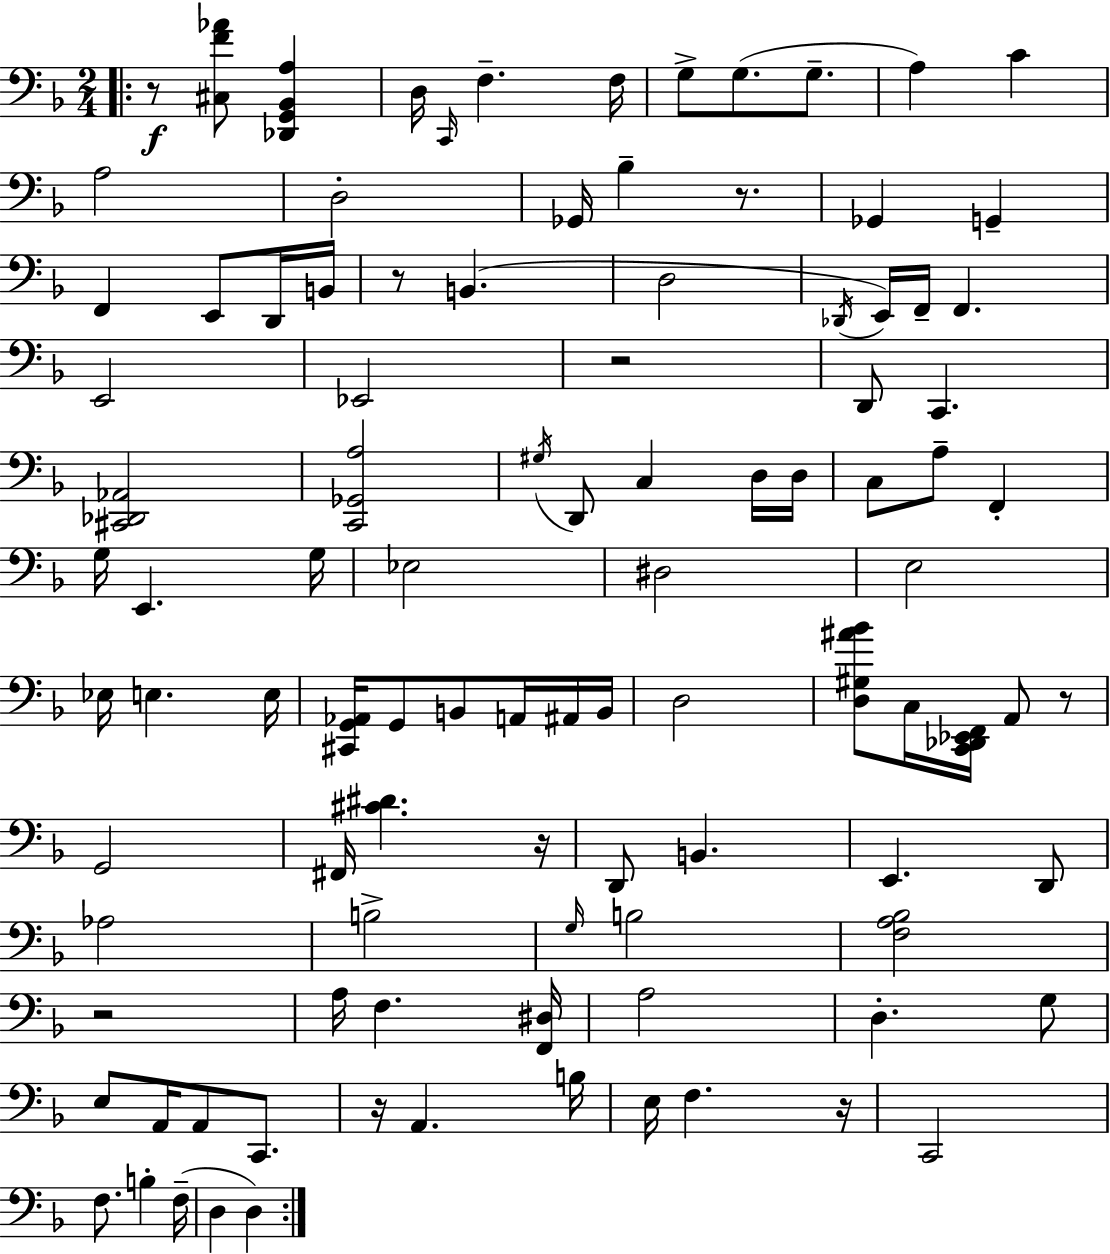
{
  \clef bass
  \numericTimeSignature
  \time 2/4
  \key f \major
  \repeat volta 2 { \bar ".|:" r8\f <cis f' aes'>8 <des, g, bes, a>4 | d16 \grace { c,16 } f4.-- f16 | g8-> g8.( g8.-- | a4) c'4 | \break a2 | d2-. | ges,16 bes4-- r8. | ges,4 g,4-- | \break f,4 e,8 d,16 b,16 | r8 b,4.( | d2 | \acciaccatura { des,16 } e,16) f,16-- f,4. | \break e,2 | ees,2 | r2 | d,8 c,4. | \break <cis, des, aes,>2 | <c, ges, a>2 | \acciaccatura { gis16 } d,8 c4 d16 d16 | c8 a8-- f,4-. | \break g16 e,4. g16 | ees2 | dis2 | e2 | \break ees16 e4. e16 | <cis, g, aes,>16 g,8 b,8 a,16 ais,16 b,16 | d2 | <d gis ais' bes'>8 c16 <c, des, ees, f,>16 a,8 r8 | \break g,2 | fis,16 <cis' dis'>4. r16 | d,8 b,4. | e,4. d,8 | \break aes2 | b2-> | \grace { g16 } b2 | <f a bes>2 | \break r2 | a16 f4. <f, dis>16 | a2 | d4.-. g8 | \break e8 a,16 a,8 c,8. | r16 a,4. b16 | e16 f4. r16 | c,2 | \break f8. b4-. f16--( | d4 d4) | }
}